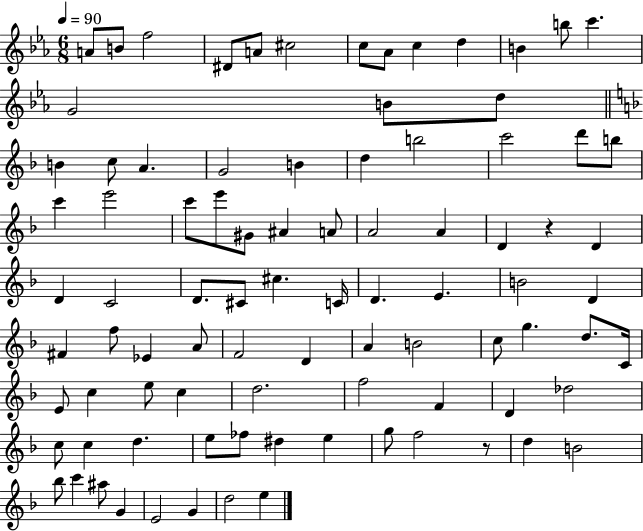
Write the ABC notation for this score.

X:1
T:
M:6/8
L:1/8
Q:1/4=90
K:Eb
=A =B f4 | ^D =A ^c4 | c A c2 d2 | =B2 =b c'3 |
G4 =B d ||
K:F
=B2 c A3 | G4 =B2 | d2 =b4 | c'4 d' =b |
c'2 e'4 | c' e' ^G ^A2 =A | A4 A2 | D2 z2 D2 |
D2 C4 | D3/2 ^C ^c3 =C/2 | D3 E3 | =B4 D2 |
^F2 =f _E2 A | F4 D2 | A2 =B4 | c g3 d3/2 C/2 |
E c2 e c2 | d6 | f4 F2 | D2 _d4 |
c c2 d3 | e _f ^d2 e2 | g f4 z | d2 =B4 |
b c'2 ^a G2 | E4 G2 | d4 e2 |]